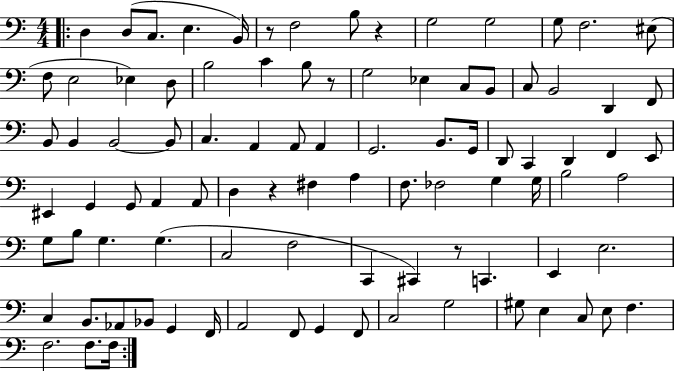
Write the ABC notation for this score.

X:1
T:
M:4/4
L:1/8
K:C clef=bass
|: D,2 (D, C,3/2 E,3 B,,/2) | z F,4 B, z2 | G,4 G,4 | G, F,6 (^E, |
F, E,4 _E,2) D, | B,4 C2 B, z | G,4 _E,2 C, B,, | C, B,,4 D,,2 F,, |
B,, B,,2 B,,4- B,, | C,3 A,,2 A,, A,,2 | G,,6 B,,3/2 G,,/2 | D,, C,,2 D,,2 F,,2 E,, |
^E,,2 G,,2 G,, A,,2 A,, | D,2 z2 ^F,2 A,2 | F,3/2 _F,4 G,2 G,/2 | B,4 A,4 |
G, B, G,3 (G,3 | C,4 F,4 | C,,2 ^C,,2) z =C,,3 | E,,2 E,6 |
C,2 B,,3/2 _A,, _B,, G,,2 F,,/2 | A,,4 F,, G,,2 F,, | C,4 G,4 | ^G, E,2 C, E, F,3 |
F,6 F,3/2 F,/2 :|